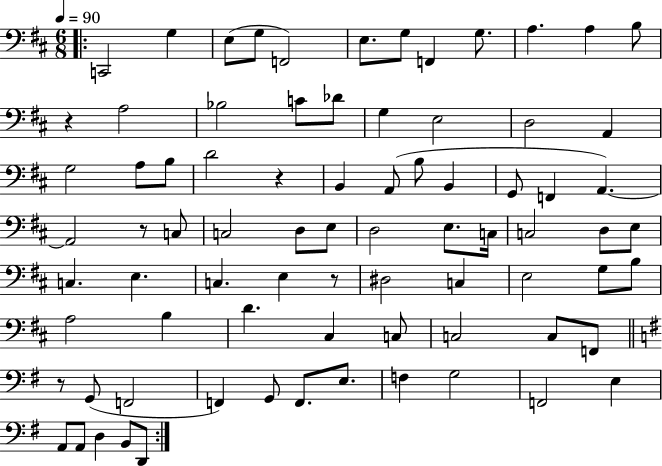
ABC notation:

X:1
T:
M:6/8
L:1/8
Q:1/4=90
K:D clef=bass
|: =C,,4 G,2 | (E, G, =F,,4) | E,3/2 G, =F,,2 G,3/2 | A,3 A,2 B, |
z2 A,4 | _B,4 =C _D | G,2 E,4 | D,4 A,,2 |
G,4 A, B, | D4 z2 | B,,2 (A,, B, B,,2 | G,, =F,,2 A,,3-) |
A,,4 z =C, | =C,4 D, E, | D,4 E,3/2 =C,/2 | =C,4 D, E, |
=C,3 E,3 | =C,3 E,2 z | ^D,4 =C,2 | E,4 G, B, |
A,4 B,2 | D3 C,2 =C, | =C,4 =C, =F,, ||
K:Em clef=bass
z (G,, =F,,4 | =F,,2) G,, =F,,3/2 E,3/2 | =F,2 G,4 | =F,,4 E,2 |
A,, A,, D,2 B,, D,, :|